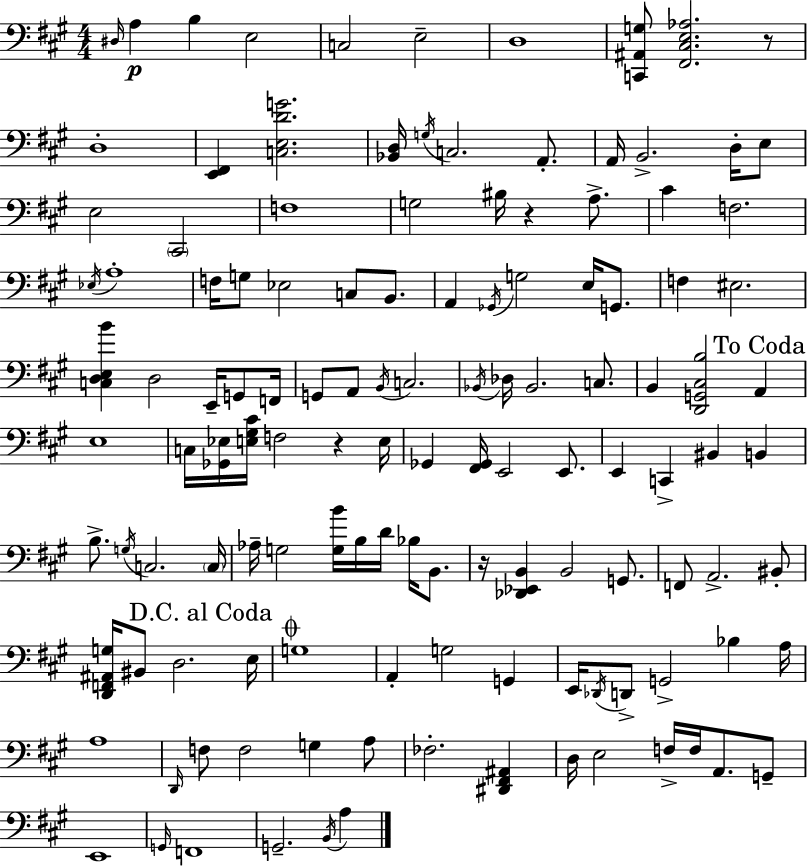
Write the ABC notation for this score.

X:1
T:
M:4/4
L:1/8
K:A clef=bass
{^D,/2} !p!A,2 B,2 E,4 | =C,4 !tenuto!E,4 | D,8 | [=C,,^A,,=G,] [F,,^C,E,_A,]6 z |
.D,8 | [E,,F,,]2 [=C,E,D=G]6 | [_B,,D,]/2 {/=G,/2} =C,6 .A,,3/2 | A,,/2 !accent!B,,6 .D,/2 E, |
E,4 C,,4 | =F,8 | =G,4 ^B,/2 z2 !accent!A,3/2 | C2 =F,6 |
{/_E,/2} .A,8 | =F,/2 =G, _E,4 =C, B,,3/2 | A,,2 {/_G,,/2} =G,4 E,/2 =G,,3/2 | =F,2 ^E,6 |
[=C,D,E,B]2 D,4 !tenuto!E,,/2 =G,, =F,,/2 | =G,, A,, {/B,,/2} =C,6 | {/_B,,/2} _D,/2 _B,,6 =C,3/2 | B,,2 [D,,=G,,C,B,]4 A,,2 "^To Coda"|
E,8 | =C,/2 [_G,,_E,]/2 [=E,^G,^C]/2 =F,4 z2 =E,/2 | _G,,2 [F,,_G,,]/2 E,,4 E,,3/2 | E,,2 !accent!=C,,2 ^B,,2 =B,,2 |
!accent!B,3/2 {/=G,/2} =C,6 =C,/2 | !tenuto!_A,/2 =G,4 [=G,B]/2 B,/2 D/2 _B,/2 =B,,3/2 | z/2 [_D,,_E,,B,,]2 B,,4 =G,,3/2 | =F,, !accent!A,,6 .^B,, |
[D,,=F,,^A,,=G,]/2 ^B,, D,6 E,/2 "^D.C. al Coda"| !coda!=G,8 | .A,,2 =G,4 =G,,2 | E,,/2 {/_D,,/2} !accent!=D,, !accent!=G,,4 _B,2 A,/2 |
A,8 | {D,,/2} =F, =F,4 =G,2 A, | ._F,6 [^D,,^F,,^A,,]2 | D,/2 E,4 !accent!=F,/2 =F,/2 A,,3/2 !tenuto!=G,, |
E,,8 | {=G,,/2} =F,,8 | !tenuto!=G,,6 {/B,,/2} A,2 |]